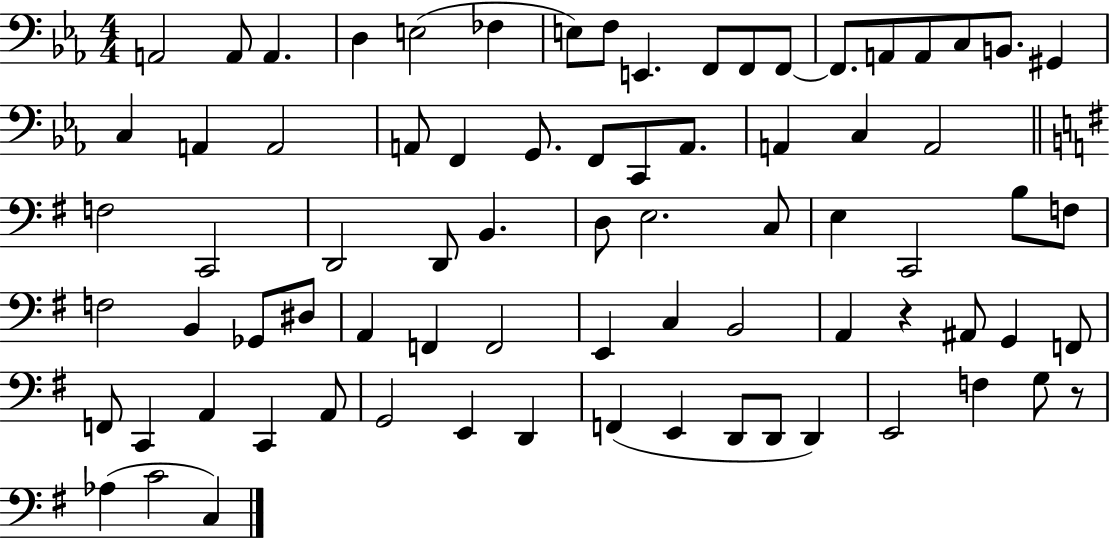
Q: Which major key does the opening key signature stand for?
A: Eb major